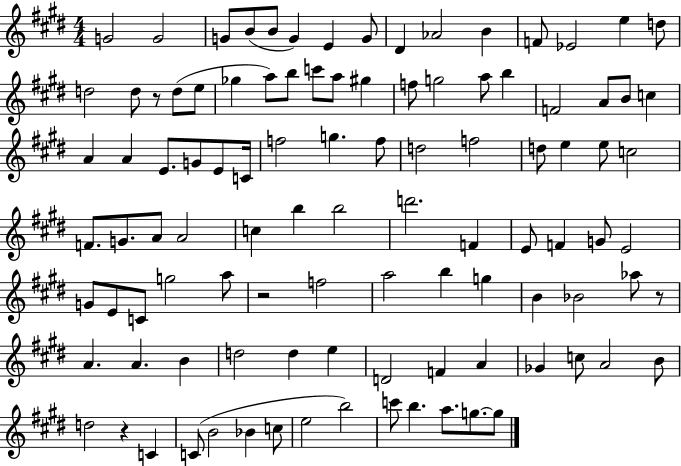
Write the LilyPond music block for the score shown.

{
  \clef treble
  \numericTimeSignature
  \time 4/4
  \key e \major
  g'2 g'2 | g'8 b'8( b'8 g'4) e'4 g'8 | dis'4 aes'2 b'4 | f'8 ees'2 e''4 d''8 | \break d''2 d''8 r8 d''8( e''8 | ges''4 a''8) b''8 c'''8 a''8 gis''4 | f''8 g''2 a''8 b''4 | f'2 a'8 b'8 c''4 | \break a'4 a'4 e'8. g'8 e'8 c'16 | f''2 g''4. f''8 | d''2 f''2 | d''8 e''4 e''8 c''2 | \break f'8. g'8. a'8 a'2 | c''4 b''4 b''2 | d'''2. f'4 | e'8 f'4 g'8 e'2 | \break g'8 e'8 c'8 g''2 a''8 | r2 f''2 | a''2 b''4 g''4 | b'4 bes'2 aes''8 r8 | \break a'4. a'4. b'4 | d''2 d''4 e''4 | d'2 f'4 a'4 | ges'4 c''8 a'2 b'8 | \break d''2 r4 c'4 | c'8( b'2 bes'4 c''8 | e''2 b''2) | c'''8 b''4. a''8. g''8.~ g''8 | \break \bar "|."
}